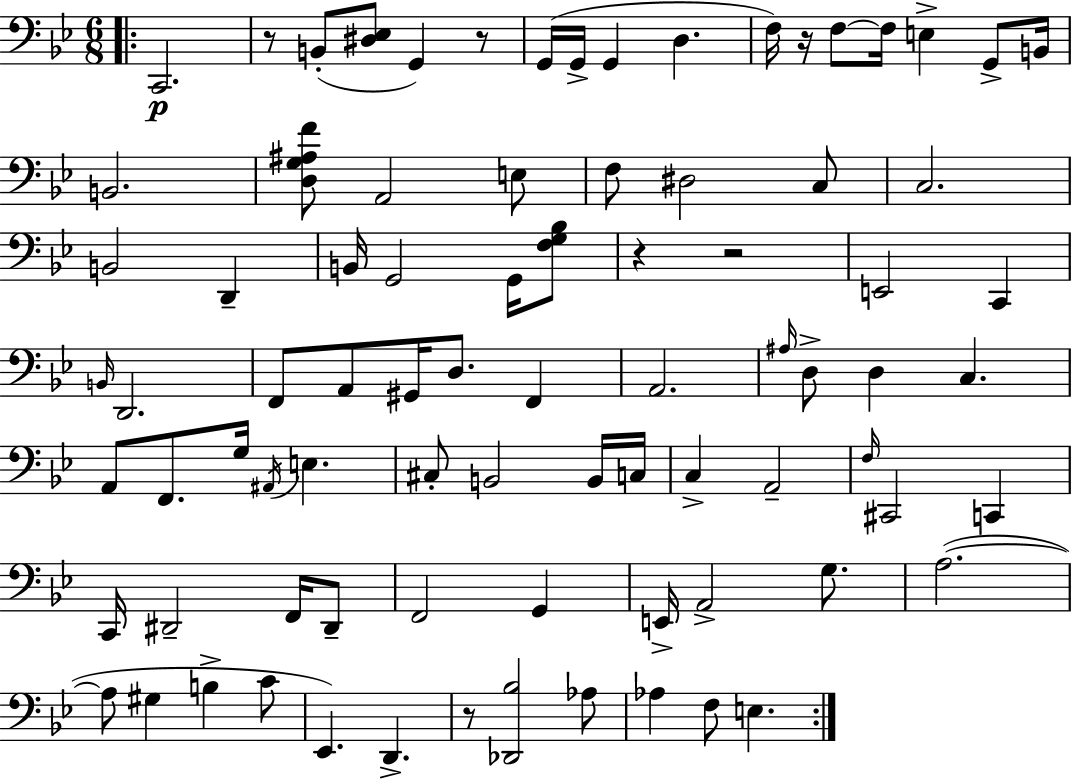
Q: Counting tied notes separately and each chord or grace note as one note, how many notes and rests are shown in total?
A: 83